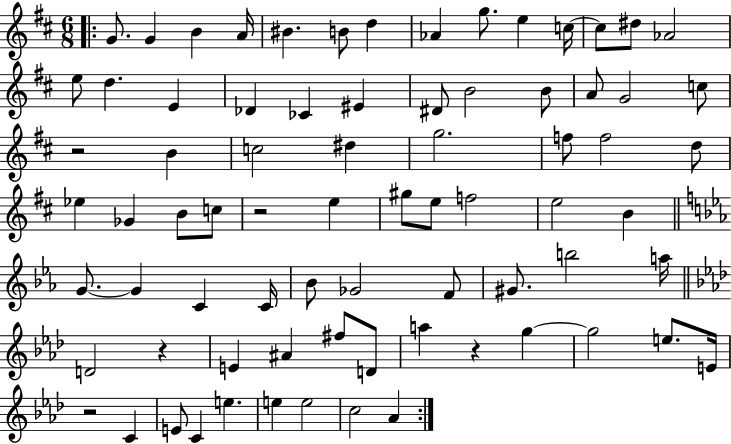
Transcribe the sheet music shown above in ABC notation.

X:1
T:
M:6/8
L:1/8
K:D
|: G3/2 G2 B2 A/2 | ^B3 =B d2 | _A2 g3/2 e2 =c/2- | =c ^d _A4 |
e d3 E2 | _D2 _C2 ^E2 | ^D B4 B | A G4 =c |
z4 B2 | =c4 ^d2 | g6 | =f =f4 d |
_e2 _G2 B =c | z4 e2 | ^g e =f4 | e4 B2 ||
K:Eb
G3/2- G2 C2 C/2 | B _G4 F | ^G3/2 =b4 =a/2 ||
K:Ab
=D4 z2 | =E2 ^A2 ^f =D | =a2 z2 g2- | g4 =e3/2 =E/2 |
z4 C2 | =E C2 =e3 | =e2 =e4 | c4 A2 :|